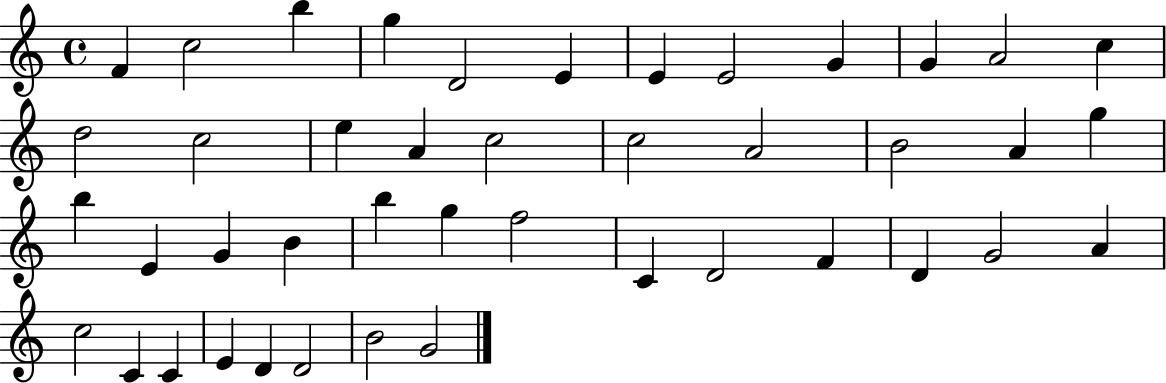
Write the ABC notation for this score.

X:1
T:
M:C
L:1/8
K:C
F2 c4 b2 | g2 D4 E2 | E2 E4 G2 | G2 A4 c2 |
d4 c4 | e2 A2 c4 | c4 A4 | B4 A2 g2 |
b2 E2 G2 B2 | b2 g2 f4 | C2 D4 F2 | D2 G4 A2 |
c4 C2 C2 | E2 D2 D4 | B4 G4 |]